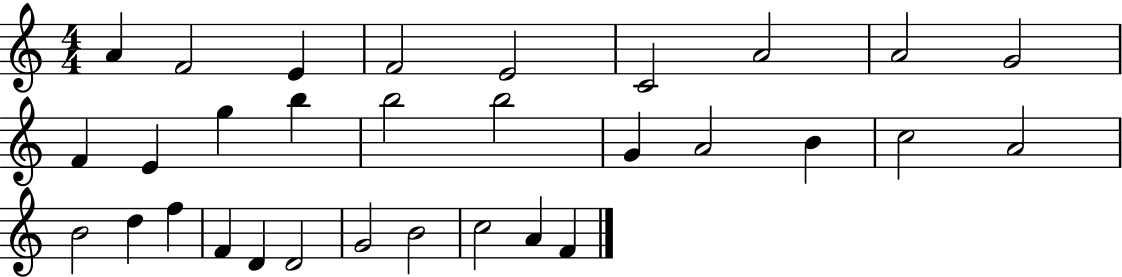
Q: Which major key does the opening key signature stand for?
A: C major